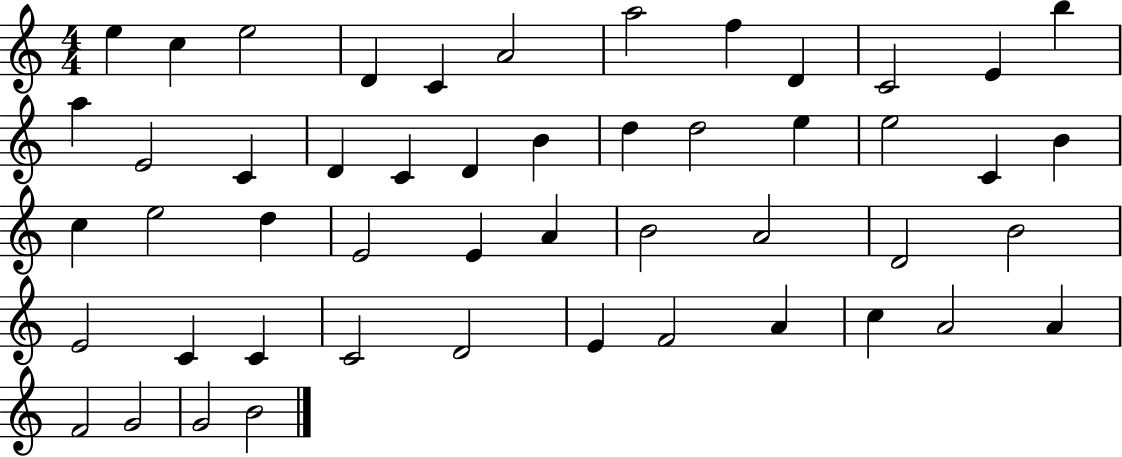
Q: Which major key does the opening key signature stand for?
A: C major